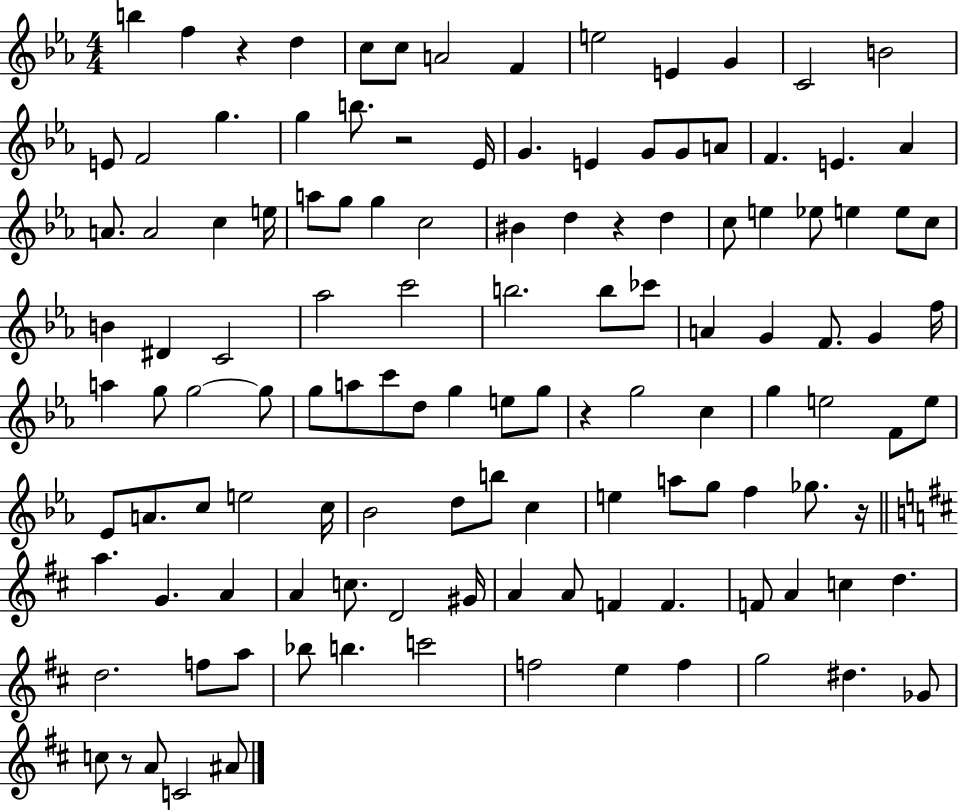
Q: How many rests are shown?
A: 6